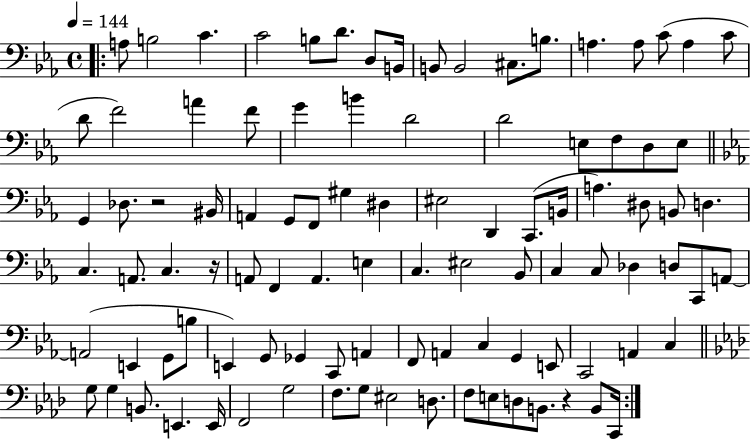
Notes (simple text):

A3/e B3/h C4/q. C4/h B3/e D4/e. D3/e B2/s B2/e B2/h C#3/e. B3/e. A3/q. A3/e C4/e A3/q C4/e D4/e F4/h A4/q F4/e G4/q B4/q D4/h D4/h E3/e F3/e D3/e E3/e G2/q Db3/e. R/h B#2/s A2/q G2/e F2/e G#3/q D#3/q E#3/h D2/q C2/e. B2/s A3/q. D#3/e B2/e D3/q. C3/q. A2/e. C3/q. R/s A2/e F2/q A2/q. E3/q C3/q. E#3/h Bb2/e C3/q C3/e Db3/q D3/e C2/e A2/e A2/h E2/q G2/e B3/e E2/q G2/e Gb2/q C2/e A2/q F2/e A2/q C3/q G2/q E2/e C2/h A2/q C3/q G3/e G3/q B2/e. E2/q. E2/s F2/h G3/h F3/e. G3/e E#3/h D3/e. F3/e E3/e D3/e B2/e. R/q B2/e C2/s